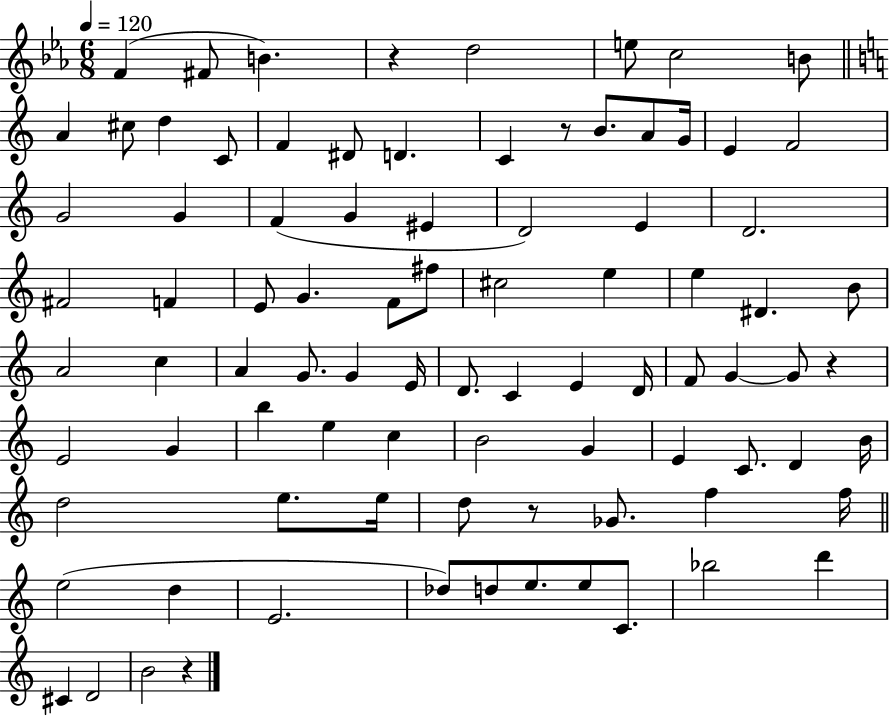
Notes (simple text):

F4/q F#4/e B4/q. R/q D5/h E5/e C5/h B4/e A4/q C#5/e D5/q C4/e F4/q D#4/e D4/q. C4/q R/e B4/e. A4/e G4/s E4/q F4/h G4/h G4/q F4/q G4/q E#4/q D4/h E4/q D4/h. F#4/h F4/q E4/e G4/q. F4/e F#5/e C#5/h E5/q E5/q D#4/q. B4/e A4/h C5/q A4/q G4/e. G4/q E4/s D4/e. C4/q E4/q D4/s F4/e G4/q G4/e R/q E4/h G4/q B5/q E5/q C5/q B4/h G4/q E4/q C4/e. D4/q B4/s D5/h E5/e. E5/s D5/e R/e Gb4/e. F5/q F5/s E5/h D5/q E4/h. Db5/e D5/e E5/e. E5/e C4/e. Bb5/h D6/q C#4/q D4/h B4/h R/q